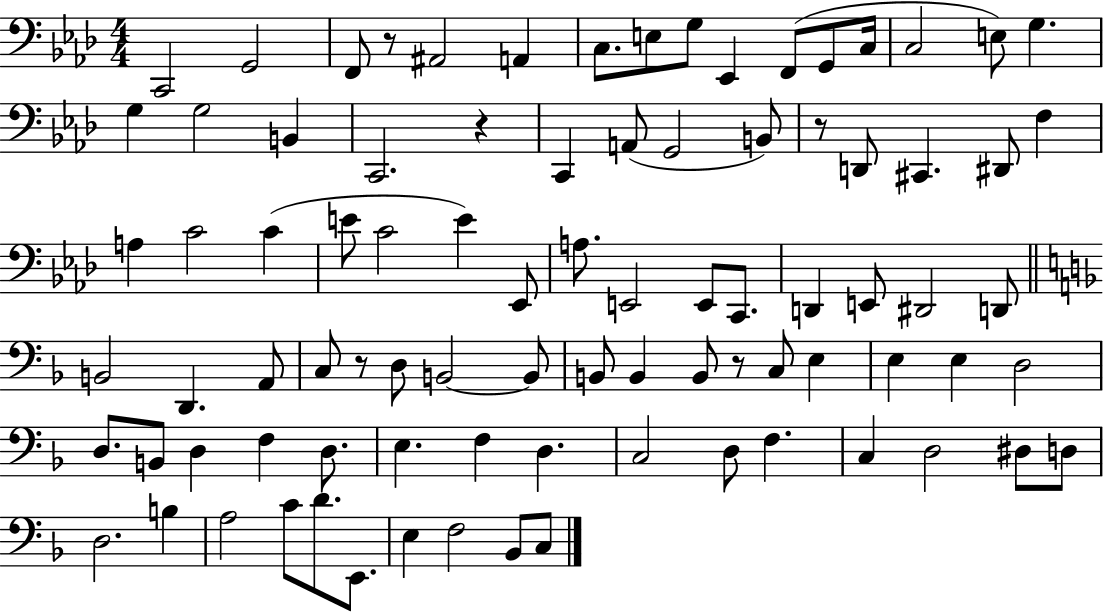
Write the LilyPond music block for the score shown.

{
  \clef bass
  \numericTimeSignature
  \time 4/4
  \key aes \major
  c,2 g,2 | f,8 r8 ais,2 a,4 | c8. e8 g8 ees,4 f,8( g,8 c16 | c2 e8) g4. | \break g4 g2 b,4 | c,2. r4 | c,4 a,8( g,2 b,8) | r8 d,8 cis,4. dis,8 f4 | \break a4 c'2 c'4( | e'8 c'2 e'4) ees,8 | a8. e,2 e,8 c,8. | d,4 e,8 dis,2 d,8 | \break \bar "||" \break \key f \major b,2 d,4. a,8 | c8 r8 d8 b,2~ b,8 | b,8 b,4 b,8 r8 c8 e4 | e4 e4 d2 | \break d8. b,8 d4 f4 d8. | e4. f4 d4. | c2 d8 f4. | c4 d2 dis8 d8 | \break d2. b4 | a2 c'8 d'8. e,8. | e4 f2 bes,8 c8 | \bar "|."
}